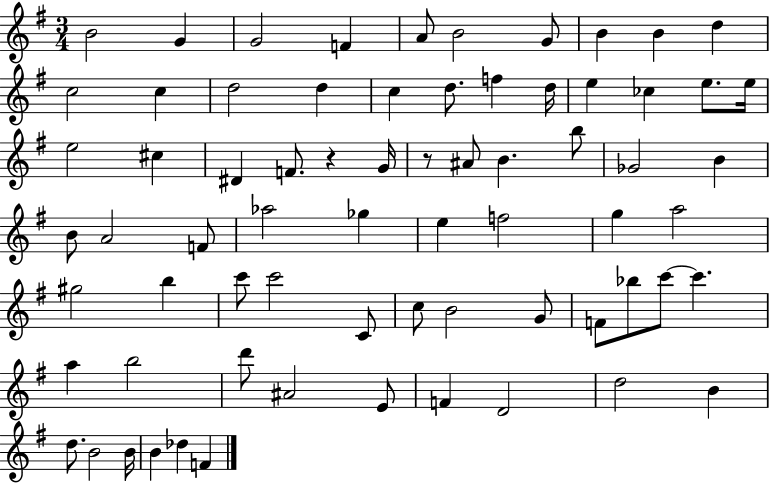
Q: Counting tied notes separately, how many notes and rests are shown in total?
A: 70